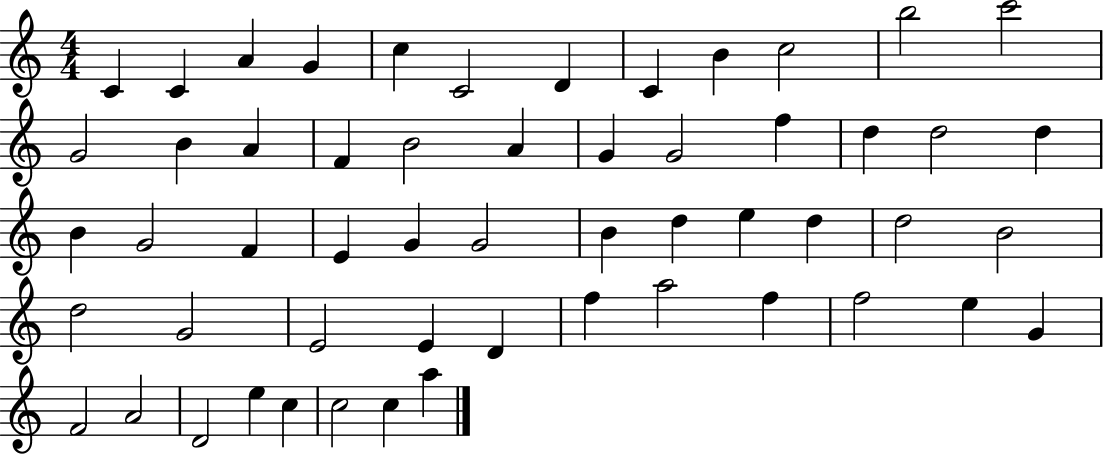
X:1
T:
M:4/4
L:1/8
K:C
C2 C2 A2 G2 | c2 C4 D2 | C2 B2 c4 | b4 c'4 |
G4 B2 A2 | F2 B4 A2 | G2 G4 f2 | d2 d4 d2 |
B2 G4 F2 | E2 G2 G4 | B2 d2 e2 d2 | d4 B4 |
d4 G4 | E4 E2 D2 | f2 a4 f2 | f4 e2 G2 |
F4 A4 | D4 e2 c2 | c4 c2 a2 |]